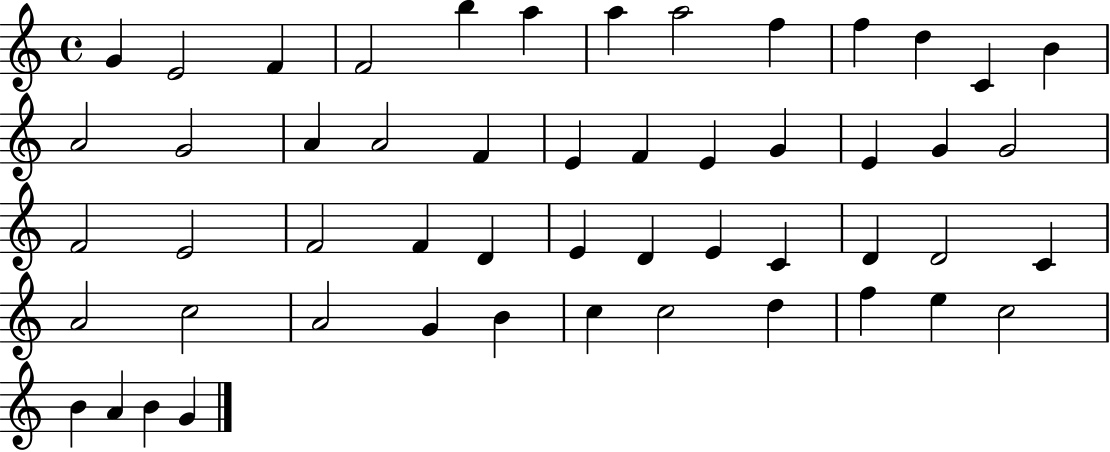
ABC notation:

X:1
T:
M:C
L:1/8
K:C
G2 E4 F2 | F4 b2 a2 | a2 a4 f2 | f2 d2 C2 B2 |
A4 G4 | A2 A4 F2 | E2 F2 E2 G2 | E2 G2 G4 |
F4 E4 | F4 F2 D2 | E2 D2 E2 C2 | D2 D4 C2 |
A4 c4 | A4 G2 B2 | c2 c4 d2 | f2 e2 c4 |
B2 A2 B2 G2 |]